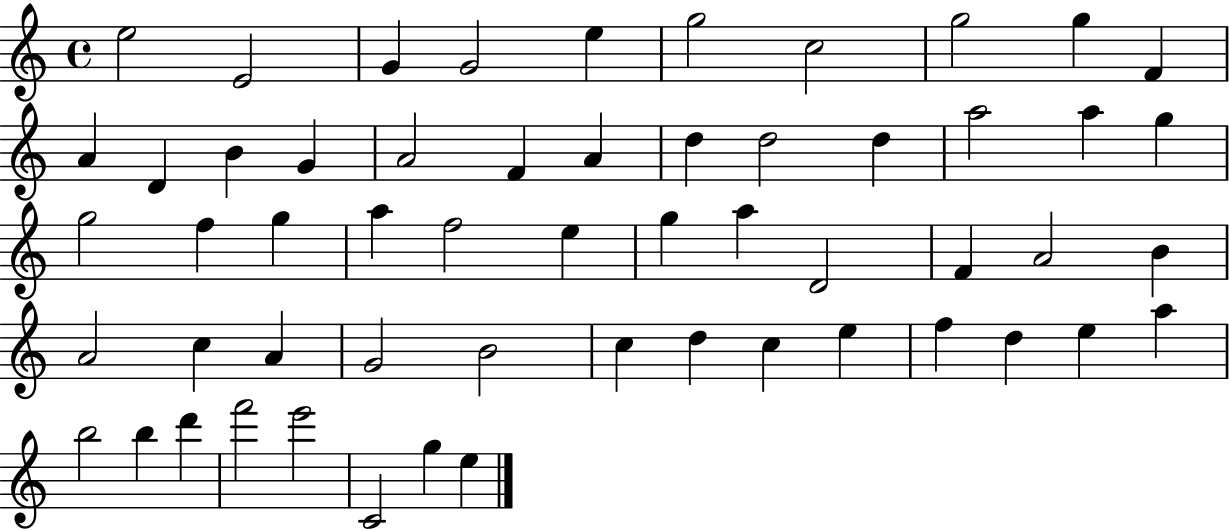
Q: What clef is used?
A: treble